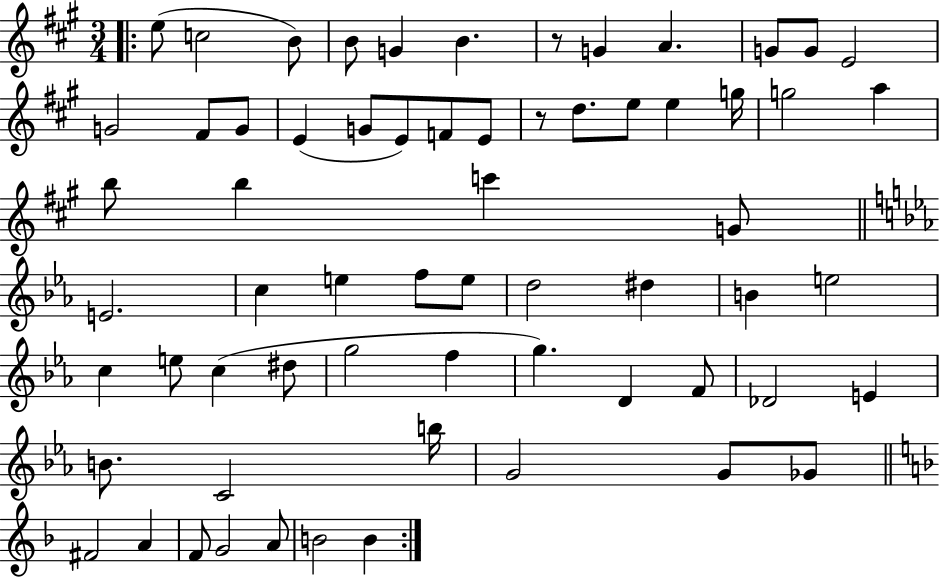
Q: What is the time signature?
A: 3/4